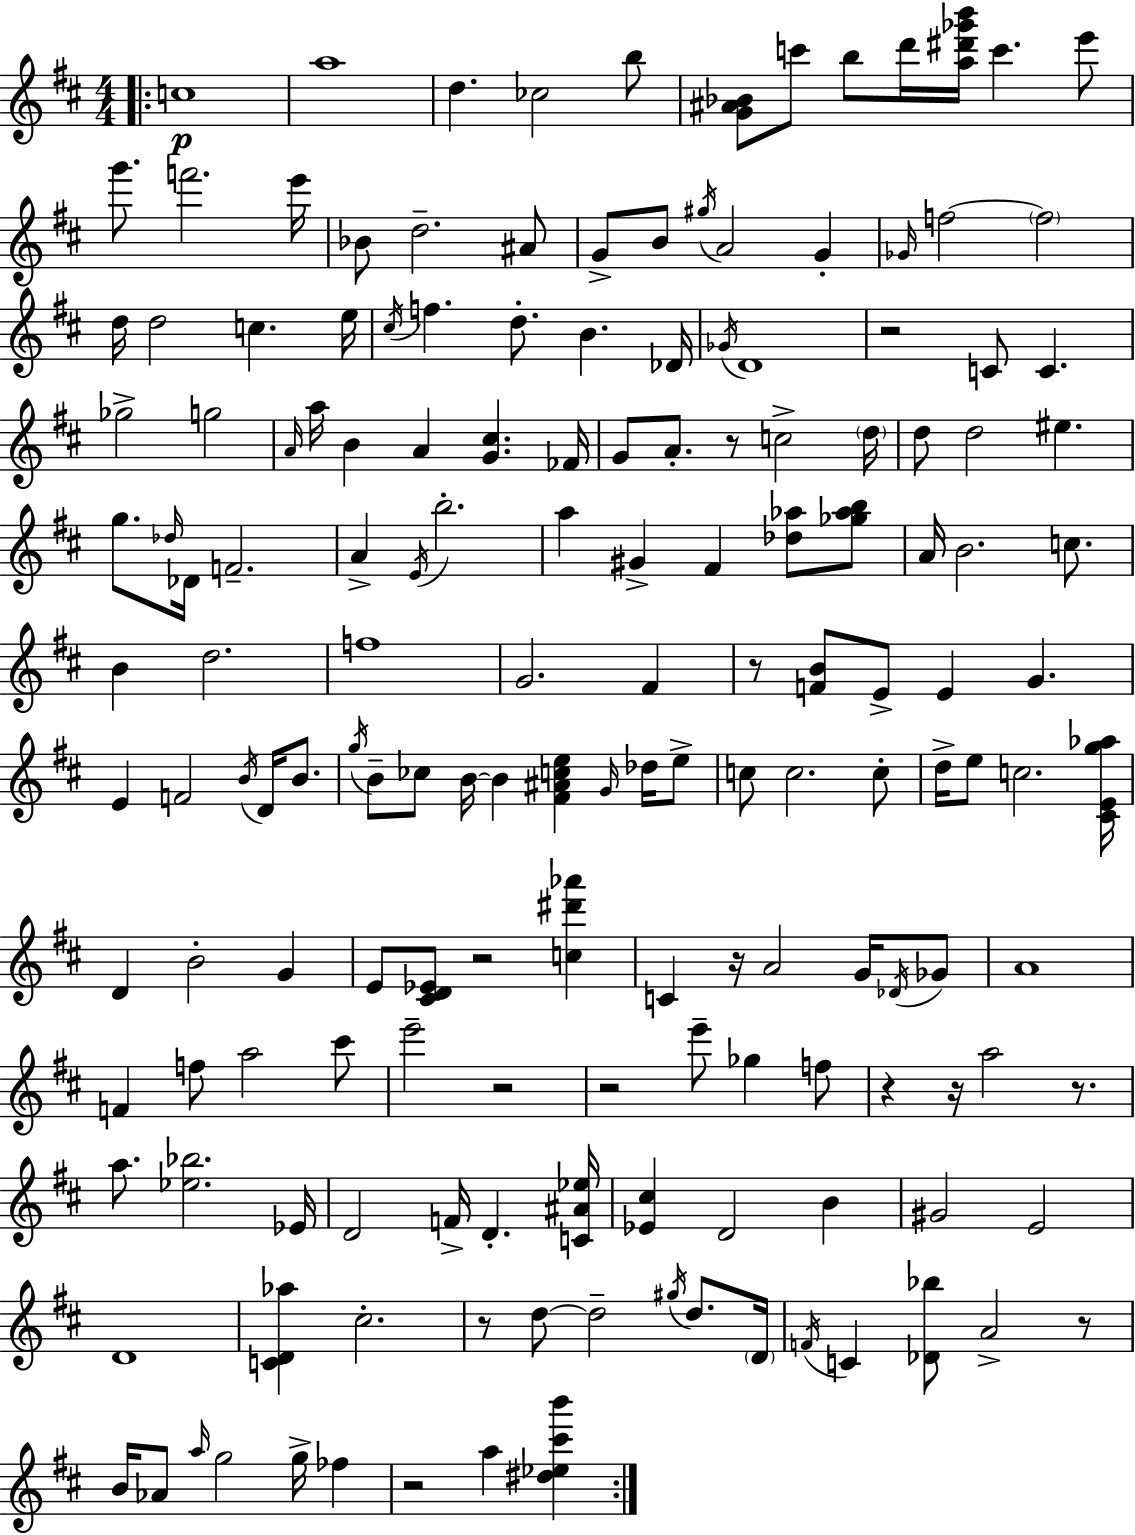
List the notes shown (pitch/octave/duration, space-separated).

C5/w A5/w D5/q. Cb5/h B5/e [G4,A#4,Bb4]/e C6/e B5/e D6/s [A5,D#6,Gb6,B6]/s C6/q. E6/e G6/e. F6/h. E6/s Bb4/e D5/h. A#4/e G4/e B4/e {G#5/s} A4/h G4/q {Gb4/s} F5/h F5/h D5/s D5/h C5/q. E5/s {C#5/s} F5/q. D5/e. B4/q. Db4/s {Gb4/s} D4/w R/h C4/e C4/q. Gb5/h G5/h {A4/s} A5/s B4/q A4/q [G4,C#5]/q. Fb4/s G4/e A4/e. R/e C5/h D5/s D5/e D5/h E#5/q. G5/e. {Db5/s} Db4/s F4/h. A4/q {E4/s} B5/h. A5/q G#4/q F#4/q [Db5,Ab5]/e [Gb5,Ab5,B5]/e A4/s B4/h. C5/e. B4/q D5/h. F5/w G4/h. F#4/q R/e [F4,B4]/e E4/e E4/q G4/q. E4/q F4/h {B4/s} D4/s B4/e. {G5/s} B4/e Cb5/e B4/s B4/q [F#4,A#4,C5,E5]/q {G4/s} Db5/s E5/e C5/e C5/h. C5/e D5/s E5/e C5/h. [C#4,E4,G5,Ab5]/s D4/q B4/h G4/q E4/e [C#4,D4,Eb4]/e R/h [C5,D#6,Ab6]/q C4/q R/s A4/h G4/s {Db4/s} Gb4/e A4/w F4/q F5/e A5/h C#6/e E6/h R/h R/h E6/e Gb5/q F5/e R/q R/s A5/h R/e. A5/e. [Eb5,Bb5]/h. Eb4/s D4/h F4/s D4/q. [C4,A#4,Eb5]/s [Eb4,C#5]/q D4/h B4/q G#4/h E4/h D4/w [C4,D4,Ab5]/q C#5/h. R/e D5/e D5/h {G#5/s} D5/e. D4/s {F4/s} C4/q [Db4,Bb5]/e A4/h R/e B4/s Ab4/e {A5/s} G5/h G5/s Fb5/q R/h A5/q [D#5,Eb5,C#6,B6]/q